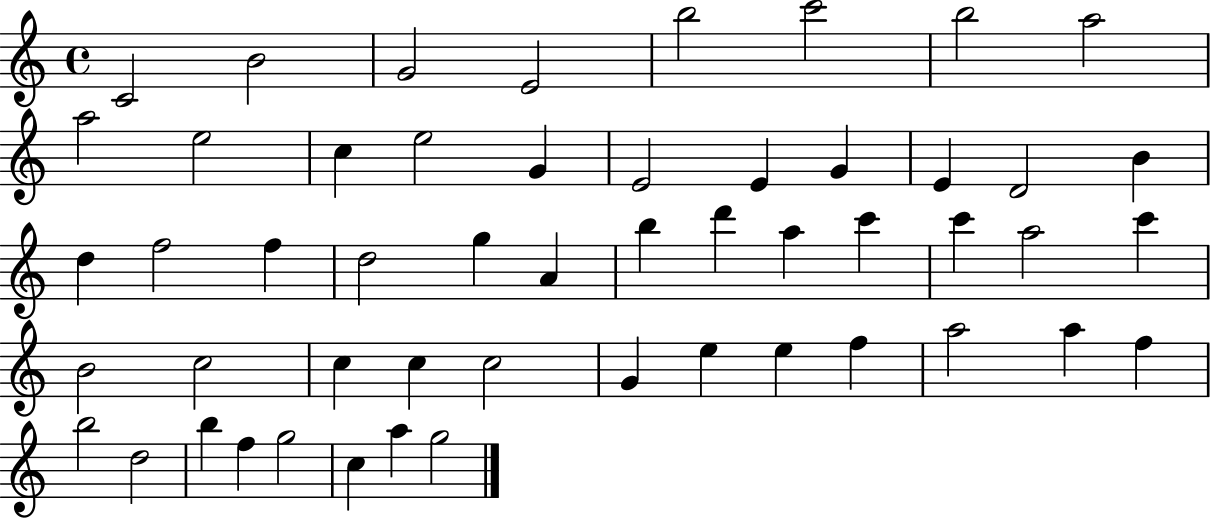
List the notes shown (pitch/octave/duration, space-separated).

C4/h B4/h G4/h E4/h B5/h C6/h B5/h A5/h A5/h E5/h C5/q E5/h G4/q E4/h E4/q G4/q E4/q D4/h B4/q D5/q F5/h F5/q D5/h G5/q A4/q B5/q D6/q A5/q C6/q C6/q A5/h C6/q B4/h C5/h C5/q C5/q C5/h G4/q E5/q E5/q F5/q A5/h A5/q F5/q B5/h D5/h B5/q F5/q G5/h C5/q A5/q G5/h